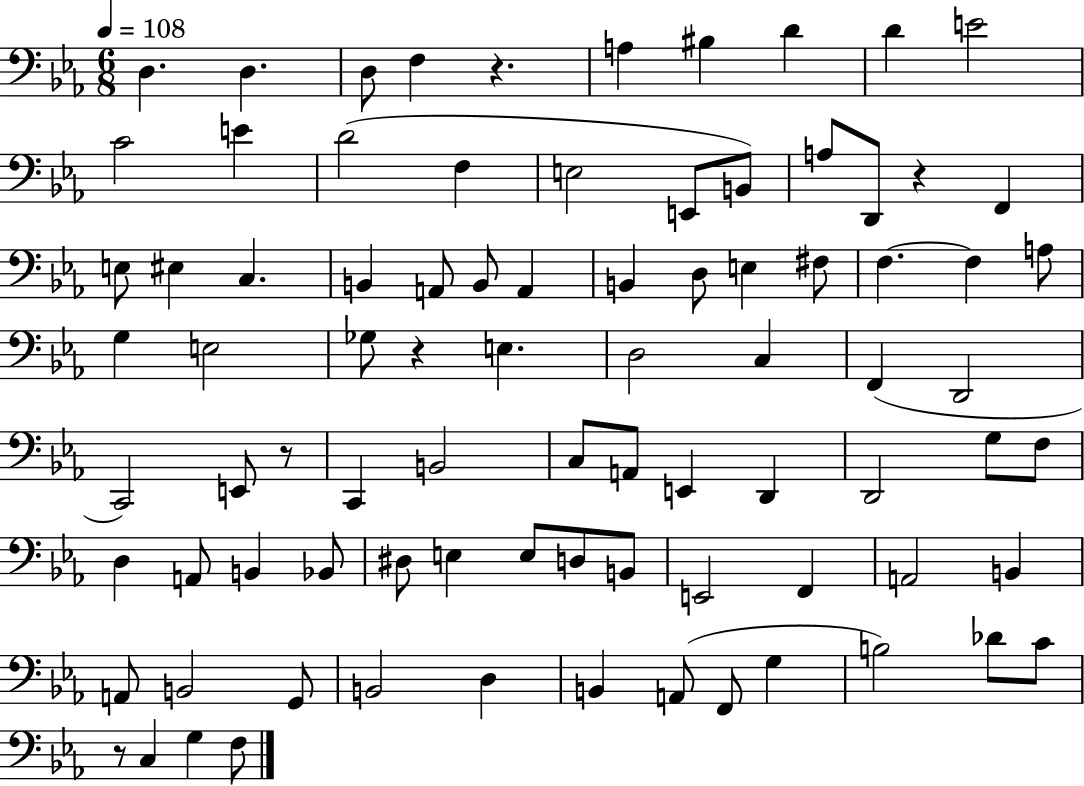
D3/q. D3/q. D3/e F3/q R/q. A3/q B#3/q D4/q D4/q E4/h C4/h E4/q D4/h F3/q E3/h E2/e B2/e A3/e D2/e R/q F2/q E3/e E#3/q C3/q. B2/q A2/e B2/e A2/q B2/q D3/e E3/q F#3/e F3/q. F3/q A3/e G3/q E3/h Gb3/e R/q E3/q. D3/h C3/q F2/q D2/h C2/h E2/e R/e C2/q B2/h C3/e A2/e E2/q D2/q D2/h G3/e F3/e D3/q A2/e B2/q Bb2/e D#3/e E3/q E3/e D3/e B2/e E2/h F2/q A2/h B2/q A2/e B2/h G2/e B2/h D3/q B2/q A2/e F2/e G3/q B3/h Db4/e C4/e R/e C3/q G3/q F3/e